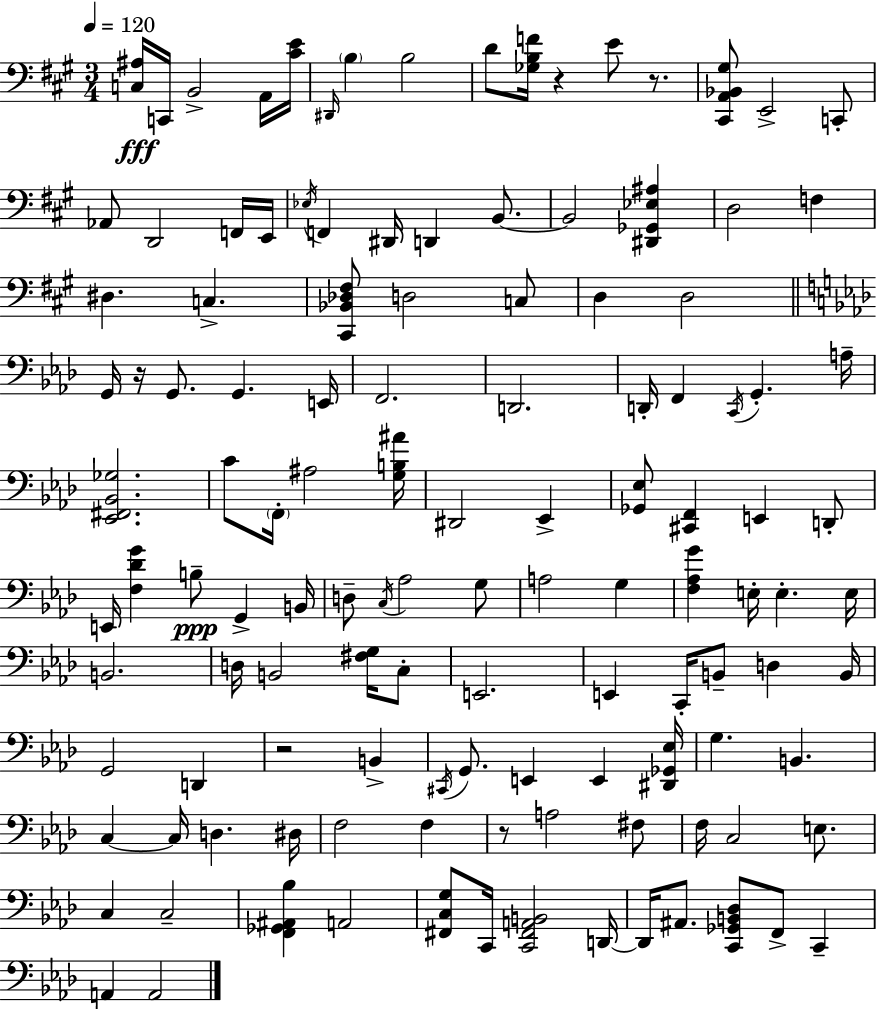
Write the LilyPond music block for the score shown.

{
  \clef bass
  \numericTimeSignature
  \time 3/4
  \key a \major
  \tempo 4 = 120
  <c ais>16\fff c,16 b,2-> a,16 <cis' e'>16 | \grace { dis,16 } \parenthesize b4 b2 | d'8 <ges b f'>16 r4 e'8 r8. | <cis, a, bes, gis>8 e,2-> c,8-. | \break aes,8 d,2 f,16 e,16 | \acciaccatura { ees16 } f,4 dis,16 d,4 b,8.~ | b,2 <dis, ges, ees ais>4 | d2 f4 | \break dis4. c4.-> | <cis, bes, des fis>8 d2 c8 | d4 d2 | \bar "||" \break \key f \minor g,16 r16 g,8. g,4. e,16 | f,2. | d,2. | d,16-. f,4 \acciaccatura { c,16 } g,4.-. a16-- | \break <ees, fis, bes, ges>2. | c'8 \parenthesize f,16-. ais2 <g b ais'>16 | dis,2 ees,4-> | <ges, ees>8 <cis, f,>4 e,4 d,8-. | \break e,16 <f des' g'>4 b8--\ppp g,4-> b,16 | d8-- \acciaccatura { c16 } aes2 g8 | a2 g4 | <f aes g'>4 e16-. e4.-. e16 | \break b,2. | d16 b,2 <fis g>16 c8-. | e,2. | e,4 c,16-. b,8-- d4 b,16 | \break g,2 d,4 | r2 b,4-> | \acciaccatura { cis,16 } g,8. e,4 e,4 <dis, ges, ees>16 | g4. b,4. | \break c4~ c16 d4. dis16 | f2 f4 | r8 a2 fis8 | f16 c2 e8. | \break c4 c2-- | <f, ges, ais, bes>4 a,2 | <fis, c g>8 c,16 <c, fis, a, b,>2 d,16~ | d,16 ais,8. <c, ges, b, des>8 f,8-> c,4-- | \break a,4 a,2 | \bar "|."
}